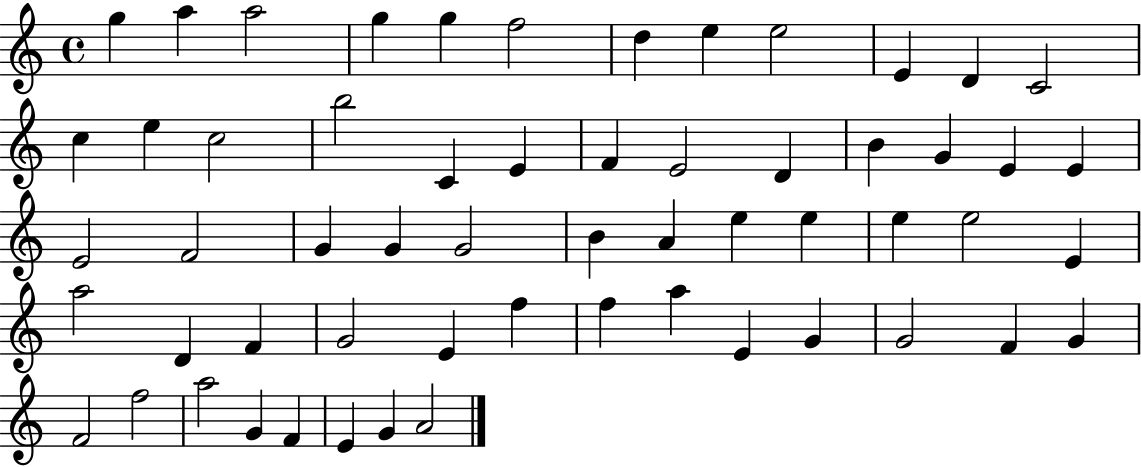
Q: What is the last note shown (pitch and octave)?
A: A4